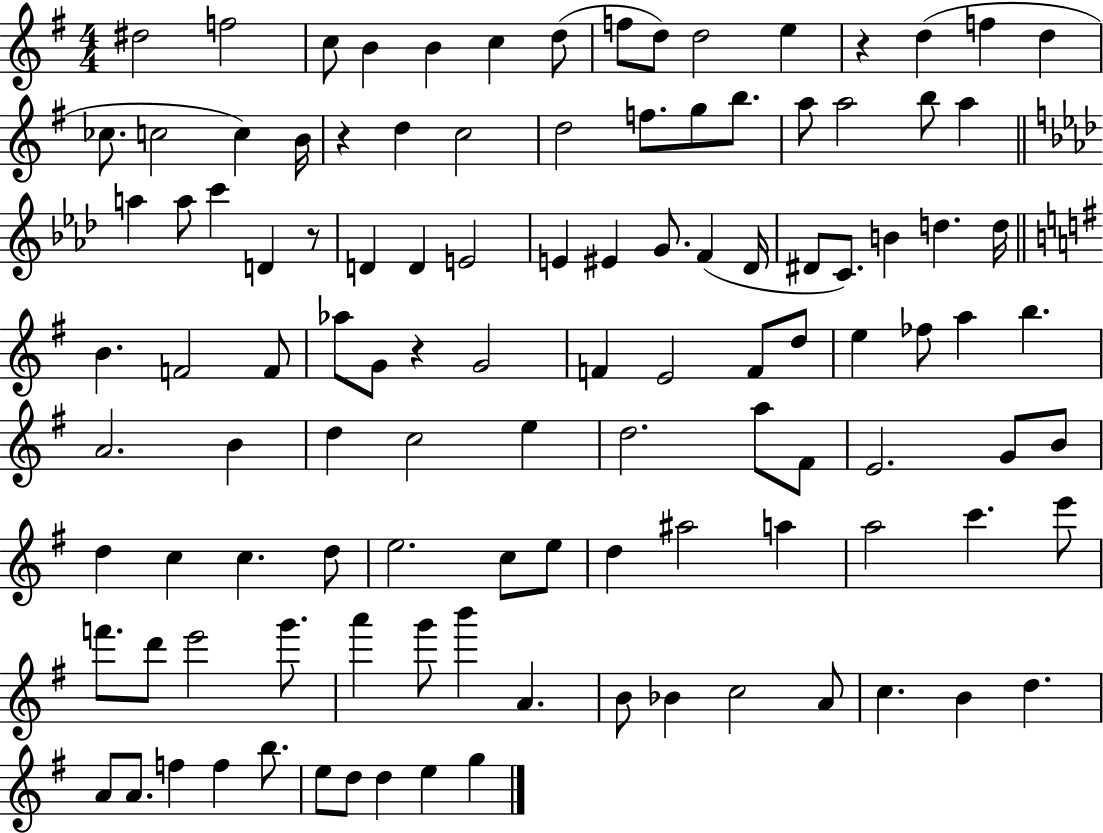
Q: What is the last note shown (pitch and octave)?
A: G5